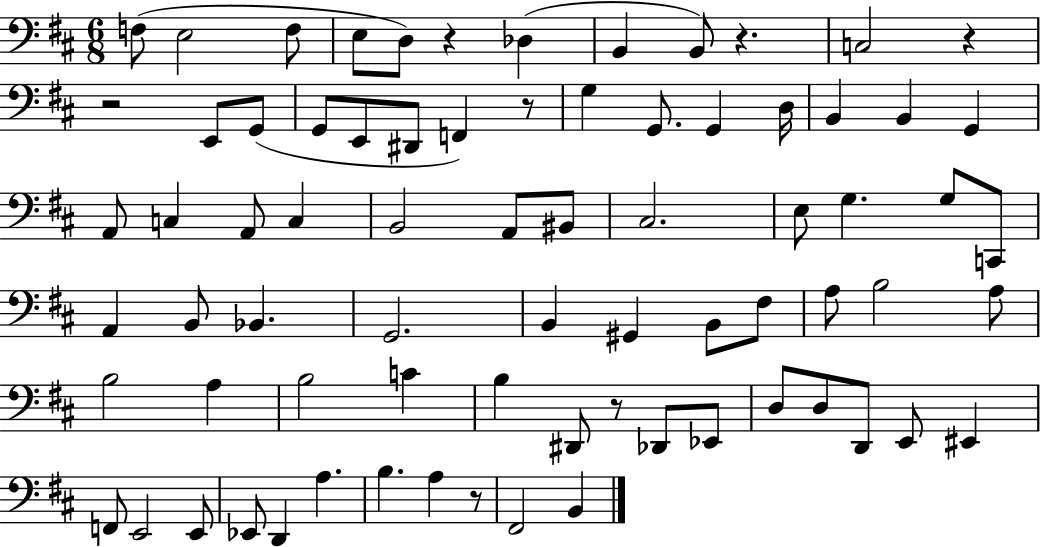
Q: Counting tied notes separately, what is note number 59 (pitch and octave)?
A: F2